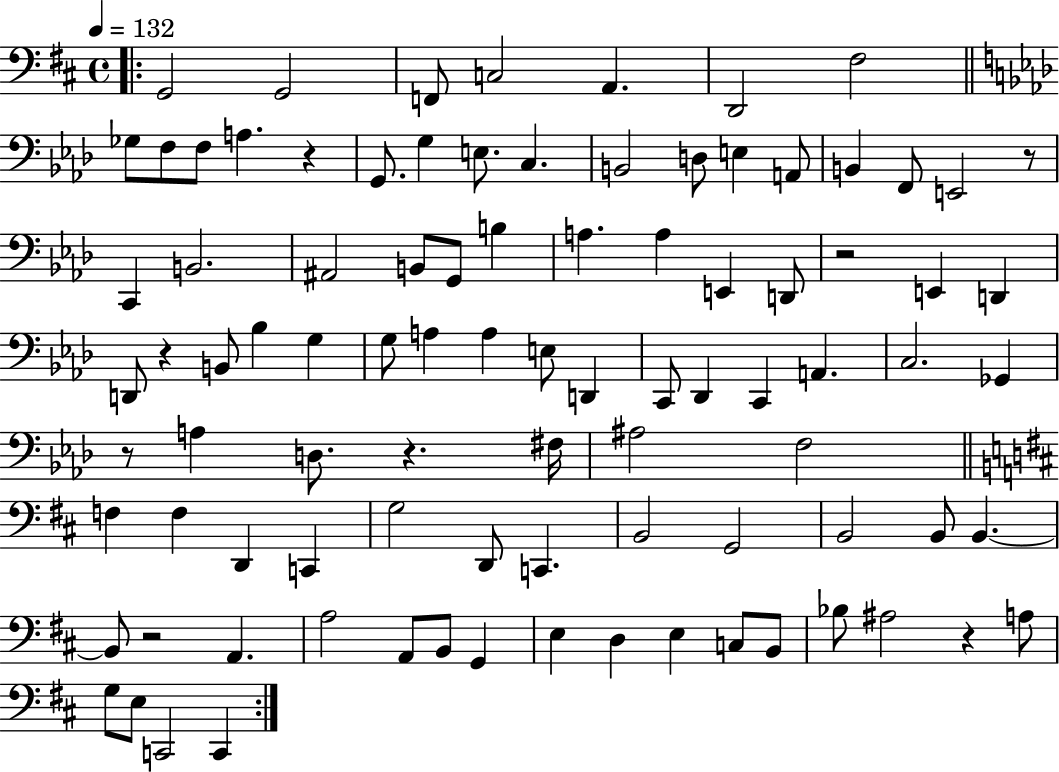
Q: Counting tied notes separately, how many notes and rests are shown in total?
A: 92